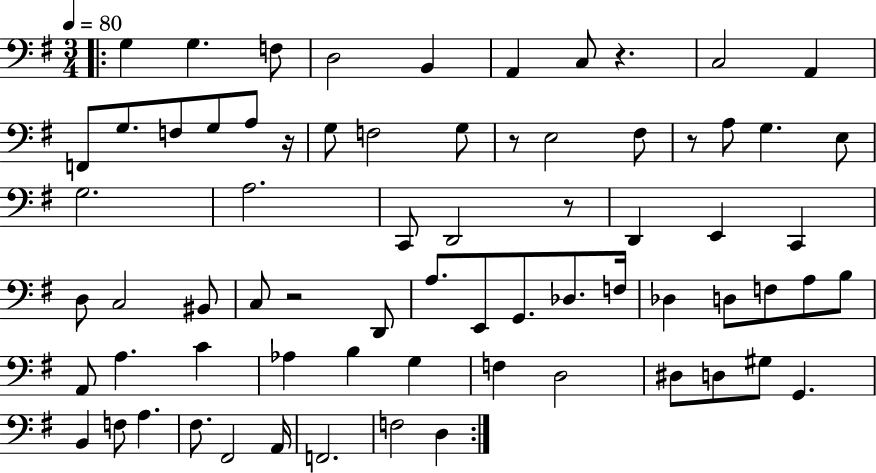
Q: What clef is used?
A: bass